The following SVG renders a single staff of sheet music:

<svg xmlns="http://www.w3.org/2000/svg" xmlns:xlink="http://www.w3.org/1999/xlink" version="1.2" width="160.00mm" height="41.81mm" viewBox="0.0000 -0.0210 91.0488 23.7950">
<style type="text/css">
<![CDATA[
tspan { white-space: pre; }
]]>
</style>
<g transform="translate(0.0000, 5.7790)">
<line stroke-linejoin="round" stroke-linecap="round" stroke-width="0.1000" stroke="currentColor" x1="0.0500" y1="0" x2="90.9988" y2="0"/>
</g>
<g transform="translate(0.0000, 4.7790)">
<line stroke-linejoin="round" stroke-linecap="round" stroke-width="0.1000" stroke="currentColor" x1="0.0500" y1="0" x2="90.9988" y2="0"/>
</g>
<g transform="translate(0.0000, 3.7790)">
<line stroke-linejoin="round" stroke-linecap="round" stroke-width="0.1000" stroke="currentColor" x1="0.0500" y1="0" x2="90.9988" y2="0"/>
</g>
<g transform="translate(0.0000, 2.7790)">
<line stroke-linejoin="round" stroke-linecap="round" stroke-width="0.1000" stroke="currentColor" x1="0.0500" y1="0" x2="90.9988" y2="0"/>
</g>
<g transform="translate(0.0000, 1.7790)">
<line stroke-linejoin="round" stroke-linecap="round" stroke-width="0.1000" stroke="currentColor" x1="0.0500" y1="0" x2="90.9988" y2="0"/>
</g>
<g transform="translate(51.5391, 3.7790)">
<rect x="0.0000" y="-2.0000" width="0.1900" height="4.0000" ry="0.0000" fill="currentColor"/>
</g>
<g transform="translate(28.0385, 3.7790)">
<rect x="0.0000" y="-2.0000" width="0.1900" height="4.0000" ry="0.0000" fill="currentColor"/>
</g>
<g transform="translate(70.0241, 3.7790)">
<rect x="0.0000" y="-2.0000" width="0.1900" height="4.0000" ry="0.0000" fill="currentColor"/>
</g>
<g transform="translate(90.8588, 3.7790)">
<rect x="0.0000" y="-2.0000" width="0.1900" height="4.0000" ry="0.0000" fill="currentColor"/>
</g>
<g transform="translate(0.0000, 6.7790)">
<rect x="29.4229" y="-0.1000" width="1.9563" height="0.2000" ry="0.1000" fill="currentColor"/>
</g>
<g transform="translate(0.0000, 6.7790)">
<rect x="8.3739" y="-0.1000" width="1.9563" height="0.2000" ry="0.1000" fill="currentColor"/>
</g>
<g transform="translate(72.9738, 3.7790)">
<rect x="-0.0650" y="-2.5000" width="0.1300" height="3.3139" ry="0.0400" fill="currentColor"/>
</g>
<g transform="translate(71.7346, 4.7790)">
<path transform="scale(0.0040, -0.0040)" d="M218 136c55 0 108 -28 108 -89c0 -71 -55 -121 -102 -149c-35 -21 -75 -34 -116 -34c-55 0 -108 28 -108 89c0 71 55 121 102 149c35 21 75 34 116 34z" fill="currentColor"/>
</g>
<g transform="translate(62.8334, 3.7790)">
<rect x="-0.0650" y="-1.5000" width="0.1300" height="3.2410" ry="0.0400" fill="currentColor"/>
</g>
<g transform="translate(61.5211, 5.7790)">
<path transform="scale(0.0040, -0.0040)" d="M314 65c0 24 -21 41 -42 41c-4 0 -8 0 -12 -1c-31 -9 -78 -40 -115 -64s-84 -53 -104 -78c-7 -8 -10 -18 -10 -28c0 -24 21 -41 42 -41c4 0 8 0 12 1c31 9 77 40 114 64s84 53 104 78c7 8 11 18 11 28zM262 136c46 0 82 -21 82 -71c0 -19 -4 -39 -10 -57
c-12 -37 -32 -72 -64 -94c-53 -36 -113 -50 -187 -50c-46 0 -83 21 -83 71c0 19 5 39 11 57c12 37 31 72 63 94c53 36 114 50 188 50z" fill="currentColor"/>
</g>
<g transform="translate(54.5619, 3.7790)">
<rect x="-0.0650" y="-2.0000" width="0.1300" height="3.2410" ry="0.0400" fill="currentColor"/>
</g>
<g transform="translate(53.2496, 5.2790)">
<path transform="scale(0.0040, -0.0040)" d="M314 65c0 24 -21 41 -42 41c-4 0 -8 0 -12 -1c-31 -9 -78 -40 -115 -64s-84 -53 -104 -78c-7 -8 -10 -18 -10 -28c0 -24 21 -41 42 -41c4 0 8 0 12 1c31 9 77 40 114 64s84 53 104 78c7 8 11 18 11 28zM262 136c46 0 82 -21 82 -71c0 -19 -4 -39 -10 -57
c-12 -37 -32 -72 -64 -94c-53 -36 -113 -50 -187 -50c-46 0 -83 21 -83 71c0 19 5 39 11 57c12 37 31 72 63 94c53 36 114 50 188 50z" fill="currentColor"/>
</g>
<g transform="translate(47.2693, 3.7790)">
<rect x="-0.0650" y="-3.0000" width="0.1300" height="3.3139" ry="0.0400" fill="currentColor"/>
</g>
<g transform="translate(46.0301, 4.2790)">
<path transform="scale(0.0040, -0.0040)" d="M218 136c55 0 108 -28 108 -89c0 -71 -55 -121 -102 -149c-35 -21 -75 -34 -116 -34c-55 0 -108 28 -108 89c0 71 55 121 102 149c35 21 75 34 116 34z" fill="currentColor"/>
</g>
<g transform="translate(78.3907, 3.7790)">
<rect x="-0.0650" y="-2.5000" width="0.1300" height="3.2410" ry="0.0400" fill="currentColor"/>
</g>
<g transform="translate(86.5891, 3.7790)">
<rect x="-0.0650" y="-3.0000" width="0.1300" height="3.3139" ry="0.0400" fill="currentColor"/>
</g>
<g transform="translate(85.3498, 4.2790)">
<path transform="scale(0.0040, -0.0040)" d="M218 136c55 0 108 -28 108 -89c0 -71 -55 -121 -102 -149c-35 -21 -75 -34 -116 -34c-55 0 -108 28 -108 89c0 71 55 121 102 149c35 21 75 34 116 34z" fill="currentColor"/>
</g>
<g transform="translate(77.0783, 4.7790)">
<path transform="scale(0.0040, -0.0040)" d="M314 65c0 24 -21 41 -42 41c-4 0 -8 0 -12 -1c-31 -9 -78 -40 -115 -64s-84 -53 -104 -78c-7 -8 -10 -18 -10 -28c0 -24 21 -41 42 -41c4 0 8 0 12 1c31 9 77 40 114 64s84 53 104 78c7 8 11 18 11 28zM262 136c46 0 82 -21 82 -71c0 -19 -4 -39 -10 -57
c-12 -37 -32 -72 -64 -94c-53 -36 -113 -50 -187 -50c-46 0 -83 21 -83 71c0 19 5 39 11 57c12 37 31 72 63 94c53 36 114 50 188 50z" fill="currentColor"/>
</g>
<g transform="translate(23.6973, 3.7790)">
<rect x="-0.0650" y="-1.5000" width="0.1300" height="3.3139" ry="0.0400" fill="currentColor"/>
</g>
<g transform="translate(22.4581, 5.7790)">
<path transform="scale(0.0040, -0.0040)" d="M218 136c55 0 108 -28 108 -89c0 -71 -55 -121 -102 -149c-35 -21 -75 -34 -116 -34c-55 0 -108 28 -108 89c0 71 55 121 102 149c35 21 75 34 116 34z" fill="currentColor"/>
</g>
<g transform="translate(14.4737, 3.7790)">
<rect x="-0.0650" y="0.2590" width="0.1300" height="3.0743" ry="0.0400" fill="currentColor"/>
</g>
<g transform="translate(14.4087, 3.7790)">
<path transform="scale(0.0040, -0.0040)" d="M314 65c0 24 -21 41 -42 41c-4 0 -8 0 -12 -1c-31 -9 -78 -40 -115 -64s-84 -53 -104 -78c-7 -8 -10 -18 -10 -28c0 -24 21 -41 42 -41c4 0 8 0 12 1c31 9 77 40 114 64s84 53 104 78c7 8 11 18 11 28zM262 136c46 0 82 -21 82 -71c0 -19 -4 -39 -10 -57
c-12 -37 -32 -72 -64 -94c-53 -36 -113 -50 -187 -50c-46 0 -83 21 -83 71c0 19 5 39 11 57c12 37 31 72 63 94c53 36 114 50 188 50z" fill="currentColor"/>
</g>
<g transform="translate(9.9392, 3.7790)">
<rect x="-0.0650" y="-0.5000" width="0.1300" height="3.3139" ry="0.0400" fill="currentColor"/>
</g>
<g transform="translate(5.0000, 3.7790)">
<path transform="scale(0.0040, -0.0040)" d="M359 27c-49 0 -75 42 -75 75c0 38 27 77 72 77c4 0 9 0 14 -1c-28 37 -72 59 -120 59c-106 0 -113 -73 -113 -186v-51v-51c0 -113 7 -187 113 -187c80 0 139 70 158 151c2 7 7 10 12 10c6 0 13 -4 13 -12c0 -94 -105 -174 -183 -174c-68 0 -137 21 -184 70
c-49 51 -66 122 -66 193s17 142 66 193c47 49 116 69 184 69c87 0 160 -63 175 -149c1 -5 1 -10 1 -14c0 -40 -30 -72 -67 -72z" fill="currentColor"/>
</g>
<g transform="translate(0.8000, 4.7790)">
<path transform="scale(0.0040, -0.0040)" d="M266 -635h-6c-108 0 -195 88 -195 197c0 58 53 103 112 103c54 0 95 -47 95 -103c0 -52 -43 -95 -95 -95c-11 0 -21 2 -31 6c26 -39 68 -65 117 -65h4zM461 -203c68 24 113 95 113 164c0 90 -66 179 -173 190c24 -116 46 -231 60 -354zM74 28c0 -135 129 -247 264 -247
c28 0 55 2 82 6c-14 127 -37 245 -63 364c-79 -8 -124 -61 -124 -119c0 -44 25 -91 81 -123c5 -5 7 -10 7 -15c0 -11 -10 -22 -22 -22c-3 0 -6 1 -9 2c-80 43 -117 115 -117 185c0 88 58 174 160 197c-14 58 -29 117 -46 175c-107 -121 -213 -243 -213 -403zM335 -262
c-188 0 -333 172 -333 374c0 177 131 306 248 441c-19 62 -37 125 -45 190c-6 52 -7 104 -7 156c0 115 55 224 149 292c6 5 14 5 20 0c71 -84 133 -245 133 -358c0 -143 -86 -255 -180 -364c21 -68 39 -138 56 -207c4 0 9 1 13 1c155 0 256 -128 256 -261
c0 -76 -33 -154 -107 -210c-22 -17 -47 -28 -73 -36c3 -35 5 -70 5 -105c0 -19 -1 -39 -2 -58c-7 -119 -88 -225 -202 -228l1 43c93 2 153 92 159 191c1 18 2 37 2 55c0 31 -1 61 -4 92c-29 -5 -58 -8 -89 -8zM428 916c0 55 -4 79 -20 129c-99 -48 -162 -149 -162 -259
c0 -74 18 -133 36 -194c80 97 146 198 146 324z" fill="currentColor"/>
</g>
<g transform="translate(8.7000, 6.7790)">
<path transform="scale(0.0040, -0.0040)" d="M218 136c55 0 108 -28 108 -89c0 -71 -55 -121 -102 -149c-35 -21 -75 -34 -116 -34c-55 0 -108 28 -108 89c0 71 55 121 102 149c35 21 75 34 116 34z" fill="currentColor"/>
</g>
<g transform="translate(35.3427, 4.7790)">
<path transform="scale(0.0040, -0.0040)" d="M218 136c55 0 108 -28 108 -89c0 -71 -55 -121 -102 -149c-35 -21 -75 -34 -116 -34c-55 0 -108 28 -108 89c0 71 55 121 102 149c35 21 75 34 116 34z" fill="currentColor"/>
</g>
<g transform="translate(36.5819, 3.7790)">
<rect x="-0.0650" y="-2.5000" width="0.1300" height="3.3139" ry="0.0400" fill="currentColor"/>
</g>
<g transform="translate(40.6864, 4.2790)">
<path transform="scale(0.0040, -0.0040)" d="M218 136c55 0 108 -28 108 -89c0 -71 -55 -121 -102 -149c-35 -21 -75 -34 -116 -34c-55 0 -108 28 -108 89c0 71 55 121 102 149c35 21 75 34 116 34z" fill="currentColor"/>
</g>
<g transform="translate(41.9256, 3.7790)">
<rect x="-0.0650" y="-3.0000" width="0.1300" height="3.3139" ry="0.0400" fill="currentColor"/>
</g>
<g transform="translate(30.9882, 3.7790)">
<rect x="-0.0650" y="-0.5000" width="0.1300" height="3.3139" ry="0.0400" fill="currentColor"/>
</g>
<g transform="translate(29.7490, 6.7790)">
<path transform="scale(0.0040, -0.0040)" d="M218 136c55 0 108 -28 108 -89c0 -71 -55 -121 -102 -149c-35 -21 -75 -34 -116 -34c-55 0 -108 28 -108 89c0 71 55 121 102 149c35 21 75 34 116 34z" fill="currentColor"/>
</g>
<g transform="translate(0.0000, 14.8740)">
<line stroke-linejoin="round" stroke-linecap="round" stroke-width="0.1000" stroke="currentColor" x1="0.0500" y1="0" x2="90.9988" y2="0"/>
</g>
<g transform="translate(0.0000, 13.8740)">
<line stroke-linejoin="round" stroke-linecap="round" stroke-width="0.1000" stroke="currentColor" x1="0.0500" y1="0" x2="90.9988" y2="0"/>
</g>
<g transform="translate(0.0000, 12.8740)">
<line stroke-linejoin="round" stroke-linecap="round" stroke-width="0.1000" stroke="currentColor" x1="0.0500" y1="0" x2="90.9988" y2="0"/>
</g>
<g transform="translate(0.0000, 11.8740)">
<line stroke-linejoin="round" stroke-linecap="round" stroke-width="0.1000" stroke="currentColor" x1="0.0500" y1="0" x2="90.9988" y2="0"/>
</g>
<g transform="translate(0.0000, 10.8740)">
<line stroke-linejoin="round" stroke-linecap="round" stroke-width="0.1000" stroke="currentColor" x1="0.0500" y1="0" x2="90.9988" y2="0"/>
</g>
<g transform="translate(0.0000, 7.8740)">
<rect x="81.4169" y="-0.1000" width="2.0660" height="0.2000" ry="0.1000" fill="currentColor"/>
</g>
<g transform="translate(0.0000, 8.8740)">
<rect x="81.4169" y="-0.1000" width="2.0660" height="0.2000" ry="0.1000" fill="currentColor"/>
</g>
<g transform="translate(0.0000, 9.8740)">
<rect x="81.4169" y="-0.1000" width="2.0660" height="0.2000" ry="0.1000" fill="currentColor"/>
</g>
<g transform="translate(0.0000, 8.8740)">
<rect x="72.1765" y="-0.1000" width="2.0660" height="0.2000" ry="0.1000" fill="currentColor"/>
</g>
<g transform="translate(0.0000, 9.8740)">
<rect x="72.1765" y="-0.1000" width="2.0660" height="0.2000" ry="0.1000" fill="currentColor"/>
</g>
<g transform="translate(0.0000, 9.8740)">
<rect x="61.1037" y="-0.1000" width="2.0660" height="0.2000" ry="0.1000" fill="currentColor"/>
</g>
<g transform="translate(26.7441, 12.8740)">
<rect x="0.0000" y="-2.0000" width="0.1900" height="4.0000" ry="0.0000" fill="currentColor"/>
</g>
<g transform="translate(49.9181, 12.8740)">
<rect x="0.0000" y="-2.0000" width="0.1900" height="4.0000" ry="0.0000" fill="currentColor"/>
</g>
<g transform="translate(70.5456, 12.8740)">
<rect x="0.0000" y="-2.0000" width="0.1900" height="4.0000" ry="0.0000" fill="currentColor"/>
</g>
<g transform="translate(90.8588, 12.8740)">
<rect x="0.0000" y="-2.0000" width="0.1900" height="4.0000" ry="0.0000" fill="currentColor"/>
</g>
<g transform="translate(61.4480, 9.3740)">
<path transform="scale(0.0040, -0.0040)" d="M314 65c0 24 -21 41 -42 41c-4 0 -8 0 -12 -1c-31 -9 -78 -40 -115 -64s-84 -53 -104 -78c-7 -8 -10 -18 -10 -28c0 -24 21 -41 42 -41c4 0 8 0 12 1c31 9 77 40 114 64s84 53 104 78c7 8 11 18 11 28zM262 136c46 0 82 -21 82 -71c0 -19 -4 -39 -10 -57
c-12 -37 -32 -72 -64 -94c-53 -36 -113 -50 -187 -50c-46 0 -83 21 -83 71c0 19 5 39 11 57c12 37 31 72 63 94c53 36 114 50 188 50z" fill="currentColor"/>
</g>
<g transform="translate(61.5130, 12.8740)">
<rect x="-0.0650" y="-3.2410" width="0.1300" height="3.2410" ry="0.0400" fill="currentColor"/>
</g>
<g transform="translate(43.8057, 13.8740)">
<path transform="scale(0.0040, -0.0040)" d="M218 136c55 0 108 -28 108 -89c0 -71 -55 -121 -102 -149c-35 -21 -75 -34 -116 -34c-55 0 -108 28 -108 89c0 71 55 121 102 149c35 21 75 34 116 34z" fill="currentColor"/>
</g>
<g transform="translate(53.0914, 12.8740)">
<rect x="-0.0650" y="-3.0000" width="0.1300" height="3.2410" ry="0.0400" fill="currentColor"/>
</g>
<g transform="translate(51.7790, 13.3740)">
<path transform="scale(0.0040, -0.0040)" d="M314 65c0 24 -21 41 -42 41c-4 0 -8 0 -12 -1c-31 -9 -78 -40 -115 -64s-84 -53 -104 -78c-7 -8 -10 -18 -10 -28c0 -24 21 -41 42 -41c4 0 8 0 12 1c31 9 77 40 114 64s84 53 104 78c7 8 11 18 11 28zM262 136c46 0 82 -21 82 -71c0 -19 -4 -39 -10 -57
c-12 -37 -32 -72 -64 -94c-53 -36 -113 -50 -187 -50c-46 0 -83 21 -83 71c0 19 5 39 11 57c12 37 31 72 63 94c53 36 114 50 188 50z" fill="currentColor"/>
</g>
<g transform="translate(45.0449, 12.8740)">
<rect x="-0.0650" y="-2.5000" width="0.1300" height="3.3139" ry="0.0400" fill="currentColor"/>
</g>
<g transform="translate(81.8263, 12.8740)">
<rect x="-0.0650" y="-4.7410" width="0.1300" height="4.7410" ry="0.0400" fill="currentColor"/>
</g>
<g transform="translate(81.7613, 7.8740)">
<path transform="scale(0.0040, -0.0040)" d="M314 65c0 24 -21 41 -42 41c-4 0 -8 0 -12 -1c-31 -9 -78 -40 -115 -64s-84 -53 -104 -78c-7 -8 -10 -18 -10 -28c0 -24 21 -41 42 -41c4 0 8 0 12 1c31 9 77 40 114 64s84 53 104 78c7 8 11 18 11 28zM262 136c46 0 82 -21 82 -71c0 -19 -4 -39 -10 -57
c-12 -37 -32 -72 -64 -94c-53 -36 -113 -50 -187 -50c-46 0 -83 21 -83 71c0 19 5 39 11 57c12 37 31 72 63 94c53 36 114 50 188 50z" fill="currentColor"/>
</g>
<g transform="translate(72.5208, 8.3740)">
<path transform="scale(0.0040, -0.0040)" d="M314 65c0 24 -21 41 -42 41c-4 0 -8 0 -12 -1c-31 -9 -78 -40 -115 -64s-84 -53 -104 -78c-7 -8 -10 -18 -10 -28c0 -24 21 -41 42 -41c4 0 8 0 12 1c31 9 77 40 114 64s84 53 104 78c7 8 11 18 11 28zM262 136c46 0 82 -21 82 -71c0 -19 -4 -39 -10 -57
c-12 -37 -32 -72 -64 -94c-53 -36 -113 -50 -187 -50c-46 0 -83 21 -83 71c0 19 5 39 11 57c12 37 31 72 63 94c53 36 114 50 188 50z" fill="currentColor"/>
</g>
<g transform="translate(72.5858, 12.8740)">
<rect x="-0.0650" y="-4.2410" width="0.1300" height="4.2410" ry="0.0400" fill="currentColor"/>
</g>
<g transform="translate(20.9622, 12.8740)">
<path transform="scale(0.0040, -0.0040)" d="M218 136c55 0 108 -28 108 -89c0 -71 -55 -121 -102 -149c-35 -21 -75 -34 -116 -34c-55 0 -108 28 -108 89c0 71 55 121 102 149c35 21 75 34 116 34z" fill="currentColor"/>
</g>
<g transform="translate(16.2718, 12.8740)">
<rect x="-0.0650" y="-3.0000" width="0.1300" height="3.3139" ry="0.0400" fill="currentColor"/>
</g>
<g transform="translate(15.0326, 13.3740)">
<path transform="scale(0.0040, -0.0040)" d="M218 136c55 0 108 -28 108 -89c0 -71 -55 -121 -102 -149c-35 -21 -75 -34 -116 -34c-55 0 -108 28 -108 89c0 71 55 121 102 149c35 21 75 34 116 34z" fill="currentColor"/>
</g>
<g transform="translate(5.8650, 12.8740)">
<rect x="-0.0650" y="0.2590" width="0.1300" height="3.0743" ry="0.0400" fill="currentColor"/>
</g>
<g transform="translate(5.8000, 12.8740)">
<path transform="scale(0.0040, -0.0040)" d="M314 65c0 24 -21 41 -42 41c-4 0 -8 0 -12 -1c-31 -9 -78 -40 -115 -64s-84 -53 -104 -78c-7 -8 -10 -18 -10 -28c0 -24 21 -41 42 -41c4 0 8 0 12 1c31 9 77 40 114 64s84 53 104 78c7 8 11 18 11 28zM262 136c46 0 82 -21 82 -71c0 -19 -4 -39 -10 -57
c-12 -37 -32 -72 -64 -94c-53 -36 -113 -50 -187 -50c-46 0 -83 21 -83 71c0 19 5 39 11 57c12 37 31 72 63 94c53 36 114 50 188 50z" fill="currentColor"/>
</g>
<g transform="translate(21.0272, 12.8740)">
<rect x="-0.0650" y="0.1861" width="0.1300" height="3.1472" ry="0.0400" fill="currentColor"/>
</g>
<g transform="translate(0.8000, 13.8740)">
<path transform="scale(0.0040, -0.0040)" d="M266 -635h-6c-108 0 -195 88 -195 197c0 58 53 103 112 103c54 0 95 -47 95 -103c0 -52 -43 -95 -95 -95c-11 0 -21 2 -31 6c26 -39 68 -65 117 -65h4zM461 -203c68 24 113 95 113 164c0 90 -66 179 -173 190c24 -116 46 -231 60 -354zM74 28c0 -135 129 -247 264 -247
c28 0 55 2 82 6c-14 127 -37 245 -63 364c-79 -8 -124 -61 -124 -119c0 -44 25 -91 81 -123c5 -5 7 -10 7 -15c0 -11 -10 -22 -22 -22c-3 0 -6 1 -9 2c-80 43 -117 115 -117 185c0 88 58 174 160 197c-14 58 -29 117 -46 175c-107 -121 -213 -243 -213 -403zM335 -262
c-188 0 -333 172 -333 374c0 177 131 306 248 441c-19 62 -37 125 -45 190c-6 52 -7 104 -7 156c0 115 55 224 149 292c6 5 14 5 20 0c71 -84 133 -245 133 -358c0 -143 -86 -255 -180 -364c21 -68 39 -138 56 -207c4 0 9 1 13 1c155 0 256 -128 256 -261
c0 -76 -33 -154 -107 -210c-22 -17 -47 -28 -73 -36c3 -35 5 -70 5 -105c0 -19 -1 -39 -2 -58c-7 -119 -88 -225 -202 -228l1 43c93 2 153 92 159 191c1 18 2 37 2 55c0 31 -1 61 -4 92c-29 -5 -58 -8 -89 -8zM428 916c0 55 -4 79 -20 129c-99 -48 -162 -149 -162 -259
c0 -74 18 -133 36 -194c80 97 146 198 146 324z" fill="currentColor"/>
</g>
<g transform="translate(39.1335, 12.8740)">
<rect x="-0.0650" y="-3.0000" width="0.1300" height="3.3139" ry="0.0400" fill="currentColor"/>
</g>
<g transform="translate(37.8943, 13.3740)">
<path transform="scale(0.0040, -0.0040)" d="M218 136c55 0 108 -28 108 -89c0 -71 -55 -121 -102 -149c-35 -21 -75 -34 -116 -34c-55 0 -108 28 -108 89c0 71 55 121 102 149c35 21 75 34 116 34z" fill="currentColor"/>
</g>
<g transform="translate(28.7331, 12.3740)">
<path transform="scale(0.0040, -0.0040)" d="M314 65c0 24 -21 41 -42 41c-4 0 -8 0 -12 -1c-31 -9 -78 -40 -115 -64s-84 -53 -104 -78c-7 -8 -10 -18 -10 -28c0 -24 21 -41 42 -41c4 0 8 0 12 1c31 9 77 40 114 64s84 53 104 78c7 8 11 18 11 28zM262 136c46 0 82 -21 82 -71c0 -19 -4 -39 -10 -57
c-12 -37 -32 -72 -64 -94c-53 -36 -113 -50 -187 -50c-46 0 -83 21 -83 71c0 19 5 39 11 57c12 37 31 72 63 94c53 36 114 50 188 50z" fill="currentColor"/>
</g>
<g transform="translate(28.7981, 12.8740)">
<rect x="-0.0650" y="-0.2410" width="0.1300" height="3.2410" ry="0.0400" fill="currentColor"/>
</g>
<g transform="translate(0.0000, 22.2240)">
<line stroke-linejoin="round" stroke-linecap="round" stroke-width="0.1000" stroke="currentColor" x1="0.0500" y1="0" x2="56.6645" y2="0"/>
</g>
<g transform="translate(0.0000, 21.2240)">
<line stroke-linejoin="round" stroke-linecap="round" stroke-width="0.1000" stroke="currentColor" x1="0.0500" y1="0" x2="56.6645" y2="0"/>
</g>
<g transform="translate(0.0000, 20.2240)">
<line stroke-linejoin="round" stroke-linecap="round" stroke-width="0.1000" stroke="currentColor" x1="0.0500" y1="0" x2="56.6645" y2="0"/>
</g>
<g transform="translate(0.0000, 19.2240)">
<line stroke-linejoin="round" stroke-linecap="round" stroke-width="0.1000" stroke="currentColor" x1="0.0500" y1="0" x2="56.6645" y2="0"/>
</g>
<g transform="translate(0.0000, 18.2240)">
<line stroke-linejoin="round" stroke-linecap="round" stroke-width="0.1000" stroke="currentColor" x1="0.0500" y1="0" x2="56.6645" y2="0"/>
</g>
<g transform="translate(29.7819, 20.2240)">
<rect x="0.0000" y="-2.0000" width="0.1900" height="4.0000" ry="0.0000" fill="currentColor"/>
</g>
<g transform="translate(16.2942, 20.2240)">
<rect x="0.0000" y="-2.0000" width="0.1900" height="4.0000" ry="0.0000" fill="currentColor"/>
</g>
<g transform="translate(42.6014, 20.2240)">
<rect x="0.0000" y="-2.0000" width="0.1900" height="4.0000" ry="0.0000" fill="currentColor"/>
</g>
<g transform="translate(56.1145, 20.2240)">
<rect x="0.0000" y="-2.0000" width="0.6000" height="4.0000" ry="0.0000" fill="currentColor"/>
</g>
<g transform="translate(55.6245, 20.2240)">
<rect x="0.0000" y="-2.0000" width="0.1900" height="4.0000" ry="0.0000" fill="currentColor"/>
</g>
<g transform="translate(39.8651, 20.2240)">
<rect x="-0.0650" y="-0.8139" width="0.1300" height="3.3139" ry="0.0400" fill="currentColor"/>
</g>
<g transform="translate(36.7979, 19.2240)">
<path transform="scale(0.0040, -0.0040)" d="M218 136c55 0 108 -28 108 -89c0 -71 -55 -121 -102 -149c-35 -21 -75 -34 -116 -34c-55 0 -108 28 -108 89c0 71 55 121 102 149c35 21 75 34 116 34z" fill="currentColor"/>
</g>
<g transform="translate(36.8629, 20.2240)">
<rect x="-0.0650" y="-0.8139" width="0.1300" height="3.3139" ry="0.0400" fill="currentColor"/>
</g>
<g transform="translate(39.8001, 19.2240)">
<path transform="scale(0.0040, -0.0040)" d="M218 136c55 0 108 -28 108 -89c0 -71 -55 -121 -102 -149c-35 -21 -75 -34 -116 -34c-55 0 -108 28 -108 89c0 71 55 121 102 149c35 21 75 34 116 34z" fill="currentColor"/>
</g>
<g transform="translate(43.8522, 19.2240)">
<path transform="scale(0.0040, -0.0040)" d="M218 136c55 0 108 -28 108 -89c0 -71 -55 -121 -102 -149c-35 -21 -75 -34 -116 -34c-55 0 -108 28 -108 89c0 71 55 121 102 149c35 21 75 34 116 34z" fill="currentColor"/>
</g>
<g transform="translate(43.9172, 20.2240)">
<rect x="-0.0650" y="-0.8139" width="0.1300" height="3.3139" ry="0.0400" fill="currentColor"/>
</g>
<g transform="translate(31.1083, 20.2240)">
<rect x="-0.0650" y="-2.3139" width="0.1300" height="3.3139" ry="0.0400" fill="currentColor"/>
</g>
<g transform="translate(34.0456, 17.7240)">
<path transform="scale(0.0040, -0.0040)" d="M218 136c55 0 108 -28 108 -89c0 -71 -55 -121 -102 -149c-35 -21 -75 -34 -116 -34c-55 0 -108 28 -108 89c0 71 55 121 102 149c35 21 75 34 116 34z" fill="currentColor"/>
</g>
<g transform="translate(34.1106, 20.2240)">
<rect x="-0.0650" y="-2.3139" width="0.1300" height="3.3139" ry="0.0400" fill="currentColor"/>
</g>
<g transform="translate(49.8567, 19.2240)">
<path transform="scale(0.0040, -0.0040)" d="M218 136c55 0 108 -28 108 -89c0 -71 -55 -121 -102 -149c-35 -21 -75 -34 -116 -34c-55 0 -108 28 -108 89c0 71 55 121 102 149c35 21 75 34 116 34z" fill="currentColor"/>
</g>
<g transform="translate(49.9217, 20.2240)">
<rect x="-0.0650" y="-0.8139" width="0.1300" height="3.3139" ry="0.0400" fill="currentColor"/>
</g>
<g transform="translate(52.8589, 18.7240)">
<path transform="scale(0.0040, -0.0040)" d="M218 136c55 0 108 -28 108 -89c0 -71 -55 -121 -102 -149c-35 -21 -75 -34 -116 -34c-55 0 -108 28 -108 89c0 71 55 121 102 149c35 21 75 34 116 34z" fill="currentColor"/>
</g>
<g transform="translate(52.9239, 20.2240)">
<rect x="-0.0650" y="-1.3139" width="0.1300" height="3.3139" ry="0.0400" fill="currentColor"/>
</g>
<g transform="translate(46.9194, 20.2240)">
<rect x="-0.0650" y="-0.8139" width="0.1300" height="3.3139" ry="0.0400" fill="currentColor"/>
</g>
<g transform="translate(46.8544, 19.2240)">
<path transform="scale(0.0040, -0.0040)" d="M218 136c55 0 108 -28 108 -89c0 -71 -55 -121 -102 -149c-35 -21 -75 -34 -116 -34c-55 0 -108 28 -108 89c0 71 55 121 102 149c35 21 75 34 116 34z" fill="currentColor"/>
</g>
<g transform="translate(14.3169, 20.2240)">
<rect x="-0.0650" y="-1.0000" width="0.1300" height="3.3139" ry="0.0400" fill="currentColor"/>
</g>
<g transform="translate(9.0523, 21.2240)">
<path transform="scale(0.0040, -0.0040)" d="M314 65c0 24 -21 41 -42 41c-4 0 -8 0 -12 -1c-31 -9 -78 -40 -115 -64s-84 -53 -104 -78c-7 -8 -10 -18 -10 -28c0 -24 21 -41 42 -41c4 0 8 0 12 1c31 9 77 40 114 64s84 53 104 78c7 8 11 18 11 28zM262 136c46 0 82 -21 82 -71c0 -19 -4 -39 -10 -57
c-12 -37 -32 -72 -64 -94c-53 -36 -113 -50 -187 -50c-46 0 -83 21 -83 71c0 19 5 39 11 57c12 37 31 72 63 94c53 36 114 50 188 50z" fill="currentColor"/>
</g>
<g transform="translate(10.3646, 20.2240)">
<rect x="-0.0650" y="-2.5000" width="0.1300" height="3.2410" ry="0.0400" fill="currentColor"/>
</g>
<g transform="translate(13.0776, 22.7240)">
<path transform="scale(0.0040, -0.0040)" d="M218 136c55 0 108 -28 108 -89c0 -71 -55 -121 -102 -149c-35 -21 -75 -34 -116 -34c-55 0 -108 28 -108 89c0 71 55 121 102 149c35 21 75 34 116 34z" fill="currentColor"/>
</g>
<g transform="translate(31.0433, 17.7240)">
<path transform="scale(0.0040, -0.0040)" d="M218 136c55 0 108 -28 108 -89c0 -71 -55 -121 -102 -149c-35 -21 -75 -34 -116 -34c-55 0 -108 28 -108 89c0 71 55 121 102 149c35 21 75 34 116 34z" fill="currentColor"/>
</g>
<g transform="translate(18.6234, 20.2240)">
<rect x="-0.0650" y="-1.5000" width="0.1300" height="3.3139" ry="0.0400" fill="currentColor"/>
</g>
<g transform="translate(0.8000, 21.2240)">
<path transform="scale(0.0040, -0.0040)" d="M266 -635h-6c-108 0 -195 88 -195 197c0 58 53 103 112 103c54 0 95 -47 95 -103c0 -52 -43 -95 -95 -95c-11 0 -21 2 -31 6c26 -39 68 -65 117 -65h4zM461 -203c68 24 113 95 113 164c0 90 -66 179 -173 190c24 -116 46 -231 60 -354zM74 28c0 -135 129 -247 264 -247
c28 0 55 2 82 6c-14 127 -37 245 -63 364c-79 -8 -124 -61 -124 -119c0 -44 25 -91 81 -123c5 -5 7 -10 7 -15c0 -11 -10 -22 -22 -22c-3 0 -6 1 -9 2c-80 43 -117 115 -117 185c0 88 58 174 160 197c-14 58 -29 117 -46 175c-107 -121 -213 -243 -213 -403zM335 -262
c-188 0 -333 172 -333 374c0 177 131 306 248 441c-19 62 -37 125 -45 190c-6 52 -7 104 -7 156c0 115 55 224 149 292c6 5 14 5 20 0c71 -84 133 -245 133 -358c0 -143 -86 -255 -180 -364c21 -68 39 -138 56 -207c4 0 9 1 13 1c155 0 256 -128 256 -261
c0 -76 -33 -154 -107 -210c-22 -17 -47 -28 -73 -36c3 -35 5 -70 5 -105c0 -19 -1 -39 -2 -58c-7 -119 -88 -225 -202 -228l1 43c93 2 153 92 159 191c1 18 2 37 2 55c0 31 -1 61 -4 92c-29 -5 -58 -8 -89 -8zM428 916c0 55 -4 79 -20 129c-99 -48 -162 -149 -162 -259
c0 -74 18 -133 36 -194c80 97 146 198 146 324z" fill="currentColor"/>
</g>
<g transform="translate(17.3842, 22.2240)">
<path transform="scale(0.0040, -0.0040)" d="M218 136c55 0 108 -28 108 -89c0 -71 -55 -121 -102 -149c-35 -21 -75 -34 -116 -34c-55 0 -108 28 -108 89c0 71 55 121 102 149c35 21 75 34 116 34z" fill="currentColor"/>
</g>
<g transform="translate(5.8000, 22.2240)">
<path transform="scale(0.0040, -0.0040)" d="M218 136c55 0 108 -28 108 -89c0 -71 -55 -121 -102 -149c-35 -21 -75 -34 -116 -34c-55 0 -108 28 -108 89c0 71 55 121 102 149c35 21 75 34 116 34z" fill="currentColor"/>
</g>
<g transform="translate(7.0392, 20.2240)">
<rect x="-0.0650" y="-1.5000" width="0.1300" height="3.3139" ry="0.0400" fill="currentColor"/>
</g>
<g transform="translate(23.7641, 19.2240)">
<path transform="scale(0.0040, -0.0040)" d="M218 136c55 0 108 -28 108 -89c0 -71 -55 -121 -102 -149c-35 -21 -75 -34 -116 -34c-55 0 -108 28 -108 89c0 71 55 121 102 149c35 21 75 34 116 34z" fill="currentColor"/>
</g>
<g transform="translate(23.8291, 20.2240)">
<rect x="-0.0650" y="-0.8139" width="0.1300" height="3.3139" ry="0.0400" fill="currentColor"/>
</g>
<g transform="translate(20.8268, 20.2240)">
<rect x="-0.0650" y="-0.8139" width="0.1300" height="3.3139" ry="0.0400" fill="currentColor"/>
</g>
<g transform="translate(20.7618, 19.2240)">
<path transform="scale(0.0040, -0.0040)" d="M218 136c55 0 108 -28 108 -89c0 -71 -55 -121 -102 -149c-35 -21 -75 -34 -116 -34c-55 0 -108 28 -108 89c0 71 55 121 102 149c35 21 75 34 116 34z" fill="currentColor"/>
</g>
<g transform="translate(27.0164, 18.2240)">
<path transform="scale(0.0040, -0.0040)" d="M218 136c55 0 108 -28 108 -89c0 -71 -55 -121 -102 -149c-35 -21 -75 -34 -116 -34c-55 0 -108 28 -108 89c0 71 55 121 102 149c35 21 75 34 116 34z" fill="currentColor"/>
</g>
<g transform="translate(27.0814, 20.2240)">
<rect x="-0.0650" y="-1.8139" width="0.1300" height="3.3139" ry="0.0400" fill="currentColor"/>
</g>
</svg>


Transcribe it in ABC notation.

X:1
T:
M:C
L:1/8
K:C
C2 B4 E2 | C2 G2 A2 A2 | F4 E4 | G2 G4 A2 |
B4 A2 B2 | c4 A2 G2 | A4 b4 | d'4 e'4 |
E2 G4 D2 | E2 d2 d2 f2 | g2 g2 d2 d2 | d2 d2 d2 e2 |]